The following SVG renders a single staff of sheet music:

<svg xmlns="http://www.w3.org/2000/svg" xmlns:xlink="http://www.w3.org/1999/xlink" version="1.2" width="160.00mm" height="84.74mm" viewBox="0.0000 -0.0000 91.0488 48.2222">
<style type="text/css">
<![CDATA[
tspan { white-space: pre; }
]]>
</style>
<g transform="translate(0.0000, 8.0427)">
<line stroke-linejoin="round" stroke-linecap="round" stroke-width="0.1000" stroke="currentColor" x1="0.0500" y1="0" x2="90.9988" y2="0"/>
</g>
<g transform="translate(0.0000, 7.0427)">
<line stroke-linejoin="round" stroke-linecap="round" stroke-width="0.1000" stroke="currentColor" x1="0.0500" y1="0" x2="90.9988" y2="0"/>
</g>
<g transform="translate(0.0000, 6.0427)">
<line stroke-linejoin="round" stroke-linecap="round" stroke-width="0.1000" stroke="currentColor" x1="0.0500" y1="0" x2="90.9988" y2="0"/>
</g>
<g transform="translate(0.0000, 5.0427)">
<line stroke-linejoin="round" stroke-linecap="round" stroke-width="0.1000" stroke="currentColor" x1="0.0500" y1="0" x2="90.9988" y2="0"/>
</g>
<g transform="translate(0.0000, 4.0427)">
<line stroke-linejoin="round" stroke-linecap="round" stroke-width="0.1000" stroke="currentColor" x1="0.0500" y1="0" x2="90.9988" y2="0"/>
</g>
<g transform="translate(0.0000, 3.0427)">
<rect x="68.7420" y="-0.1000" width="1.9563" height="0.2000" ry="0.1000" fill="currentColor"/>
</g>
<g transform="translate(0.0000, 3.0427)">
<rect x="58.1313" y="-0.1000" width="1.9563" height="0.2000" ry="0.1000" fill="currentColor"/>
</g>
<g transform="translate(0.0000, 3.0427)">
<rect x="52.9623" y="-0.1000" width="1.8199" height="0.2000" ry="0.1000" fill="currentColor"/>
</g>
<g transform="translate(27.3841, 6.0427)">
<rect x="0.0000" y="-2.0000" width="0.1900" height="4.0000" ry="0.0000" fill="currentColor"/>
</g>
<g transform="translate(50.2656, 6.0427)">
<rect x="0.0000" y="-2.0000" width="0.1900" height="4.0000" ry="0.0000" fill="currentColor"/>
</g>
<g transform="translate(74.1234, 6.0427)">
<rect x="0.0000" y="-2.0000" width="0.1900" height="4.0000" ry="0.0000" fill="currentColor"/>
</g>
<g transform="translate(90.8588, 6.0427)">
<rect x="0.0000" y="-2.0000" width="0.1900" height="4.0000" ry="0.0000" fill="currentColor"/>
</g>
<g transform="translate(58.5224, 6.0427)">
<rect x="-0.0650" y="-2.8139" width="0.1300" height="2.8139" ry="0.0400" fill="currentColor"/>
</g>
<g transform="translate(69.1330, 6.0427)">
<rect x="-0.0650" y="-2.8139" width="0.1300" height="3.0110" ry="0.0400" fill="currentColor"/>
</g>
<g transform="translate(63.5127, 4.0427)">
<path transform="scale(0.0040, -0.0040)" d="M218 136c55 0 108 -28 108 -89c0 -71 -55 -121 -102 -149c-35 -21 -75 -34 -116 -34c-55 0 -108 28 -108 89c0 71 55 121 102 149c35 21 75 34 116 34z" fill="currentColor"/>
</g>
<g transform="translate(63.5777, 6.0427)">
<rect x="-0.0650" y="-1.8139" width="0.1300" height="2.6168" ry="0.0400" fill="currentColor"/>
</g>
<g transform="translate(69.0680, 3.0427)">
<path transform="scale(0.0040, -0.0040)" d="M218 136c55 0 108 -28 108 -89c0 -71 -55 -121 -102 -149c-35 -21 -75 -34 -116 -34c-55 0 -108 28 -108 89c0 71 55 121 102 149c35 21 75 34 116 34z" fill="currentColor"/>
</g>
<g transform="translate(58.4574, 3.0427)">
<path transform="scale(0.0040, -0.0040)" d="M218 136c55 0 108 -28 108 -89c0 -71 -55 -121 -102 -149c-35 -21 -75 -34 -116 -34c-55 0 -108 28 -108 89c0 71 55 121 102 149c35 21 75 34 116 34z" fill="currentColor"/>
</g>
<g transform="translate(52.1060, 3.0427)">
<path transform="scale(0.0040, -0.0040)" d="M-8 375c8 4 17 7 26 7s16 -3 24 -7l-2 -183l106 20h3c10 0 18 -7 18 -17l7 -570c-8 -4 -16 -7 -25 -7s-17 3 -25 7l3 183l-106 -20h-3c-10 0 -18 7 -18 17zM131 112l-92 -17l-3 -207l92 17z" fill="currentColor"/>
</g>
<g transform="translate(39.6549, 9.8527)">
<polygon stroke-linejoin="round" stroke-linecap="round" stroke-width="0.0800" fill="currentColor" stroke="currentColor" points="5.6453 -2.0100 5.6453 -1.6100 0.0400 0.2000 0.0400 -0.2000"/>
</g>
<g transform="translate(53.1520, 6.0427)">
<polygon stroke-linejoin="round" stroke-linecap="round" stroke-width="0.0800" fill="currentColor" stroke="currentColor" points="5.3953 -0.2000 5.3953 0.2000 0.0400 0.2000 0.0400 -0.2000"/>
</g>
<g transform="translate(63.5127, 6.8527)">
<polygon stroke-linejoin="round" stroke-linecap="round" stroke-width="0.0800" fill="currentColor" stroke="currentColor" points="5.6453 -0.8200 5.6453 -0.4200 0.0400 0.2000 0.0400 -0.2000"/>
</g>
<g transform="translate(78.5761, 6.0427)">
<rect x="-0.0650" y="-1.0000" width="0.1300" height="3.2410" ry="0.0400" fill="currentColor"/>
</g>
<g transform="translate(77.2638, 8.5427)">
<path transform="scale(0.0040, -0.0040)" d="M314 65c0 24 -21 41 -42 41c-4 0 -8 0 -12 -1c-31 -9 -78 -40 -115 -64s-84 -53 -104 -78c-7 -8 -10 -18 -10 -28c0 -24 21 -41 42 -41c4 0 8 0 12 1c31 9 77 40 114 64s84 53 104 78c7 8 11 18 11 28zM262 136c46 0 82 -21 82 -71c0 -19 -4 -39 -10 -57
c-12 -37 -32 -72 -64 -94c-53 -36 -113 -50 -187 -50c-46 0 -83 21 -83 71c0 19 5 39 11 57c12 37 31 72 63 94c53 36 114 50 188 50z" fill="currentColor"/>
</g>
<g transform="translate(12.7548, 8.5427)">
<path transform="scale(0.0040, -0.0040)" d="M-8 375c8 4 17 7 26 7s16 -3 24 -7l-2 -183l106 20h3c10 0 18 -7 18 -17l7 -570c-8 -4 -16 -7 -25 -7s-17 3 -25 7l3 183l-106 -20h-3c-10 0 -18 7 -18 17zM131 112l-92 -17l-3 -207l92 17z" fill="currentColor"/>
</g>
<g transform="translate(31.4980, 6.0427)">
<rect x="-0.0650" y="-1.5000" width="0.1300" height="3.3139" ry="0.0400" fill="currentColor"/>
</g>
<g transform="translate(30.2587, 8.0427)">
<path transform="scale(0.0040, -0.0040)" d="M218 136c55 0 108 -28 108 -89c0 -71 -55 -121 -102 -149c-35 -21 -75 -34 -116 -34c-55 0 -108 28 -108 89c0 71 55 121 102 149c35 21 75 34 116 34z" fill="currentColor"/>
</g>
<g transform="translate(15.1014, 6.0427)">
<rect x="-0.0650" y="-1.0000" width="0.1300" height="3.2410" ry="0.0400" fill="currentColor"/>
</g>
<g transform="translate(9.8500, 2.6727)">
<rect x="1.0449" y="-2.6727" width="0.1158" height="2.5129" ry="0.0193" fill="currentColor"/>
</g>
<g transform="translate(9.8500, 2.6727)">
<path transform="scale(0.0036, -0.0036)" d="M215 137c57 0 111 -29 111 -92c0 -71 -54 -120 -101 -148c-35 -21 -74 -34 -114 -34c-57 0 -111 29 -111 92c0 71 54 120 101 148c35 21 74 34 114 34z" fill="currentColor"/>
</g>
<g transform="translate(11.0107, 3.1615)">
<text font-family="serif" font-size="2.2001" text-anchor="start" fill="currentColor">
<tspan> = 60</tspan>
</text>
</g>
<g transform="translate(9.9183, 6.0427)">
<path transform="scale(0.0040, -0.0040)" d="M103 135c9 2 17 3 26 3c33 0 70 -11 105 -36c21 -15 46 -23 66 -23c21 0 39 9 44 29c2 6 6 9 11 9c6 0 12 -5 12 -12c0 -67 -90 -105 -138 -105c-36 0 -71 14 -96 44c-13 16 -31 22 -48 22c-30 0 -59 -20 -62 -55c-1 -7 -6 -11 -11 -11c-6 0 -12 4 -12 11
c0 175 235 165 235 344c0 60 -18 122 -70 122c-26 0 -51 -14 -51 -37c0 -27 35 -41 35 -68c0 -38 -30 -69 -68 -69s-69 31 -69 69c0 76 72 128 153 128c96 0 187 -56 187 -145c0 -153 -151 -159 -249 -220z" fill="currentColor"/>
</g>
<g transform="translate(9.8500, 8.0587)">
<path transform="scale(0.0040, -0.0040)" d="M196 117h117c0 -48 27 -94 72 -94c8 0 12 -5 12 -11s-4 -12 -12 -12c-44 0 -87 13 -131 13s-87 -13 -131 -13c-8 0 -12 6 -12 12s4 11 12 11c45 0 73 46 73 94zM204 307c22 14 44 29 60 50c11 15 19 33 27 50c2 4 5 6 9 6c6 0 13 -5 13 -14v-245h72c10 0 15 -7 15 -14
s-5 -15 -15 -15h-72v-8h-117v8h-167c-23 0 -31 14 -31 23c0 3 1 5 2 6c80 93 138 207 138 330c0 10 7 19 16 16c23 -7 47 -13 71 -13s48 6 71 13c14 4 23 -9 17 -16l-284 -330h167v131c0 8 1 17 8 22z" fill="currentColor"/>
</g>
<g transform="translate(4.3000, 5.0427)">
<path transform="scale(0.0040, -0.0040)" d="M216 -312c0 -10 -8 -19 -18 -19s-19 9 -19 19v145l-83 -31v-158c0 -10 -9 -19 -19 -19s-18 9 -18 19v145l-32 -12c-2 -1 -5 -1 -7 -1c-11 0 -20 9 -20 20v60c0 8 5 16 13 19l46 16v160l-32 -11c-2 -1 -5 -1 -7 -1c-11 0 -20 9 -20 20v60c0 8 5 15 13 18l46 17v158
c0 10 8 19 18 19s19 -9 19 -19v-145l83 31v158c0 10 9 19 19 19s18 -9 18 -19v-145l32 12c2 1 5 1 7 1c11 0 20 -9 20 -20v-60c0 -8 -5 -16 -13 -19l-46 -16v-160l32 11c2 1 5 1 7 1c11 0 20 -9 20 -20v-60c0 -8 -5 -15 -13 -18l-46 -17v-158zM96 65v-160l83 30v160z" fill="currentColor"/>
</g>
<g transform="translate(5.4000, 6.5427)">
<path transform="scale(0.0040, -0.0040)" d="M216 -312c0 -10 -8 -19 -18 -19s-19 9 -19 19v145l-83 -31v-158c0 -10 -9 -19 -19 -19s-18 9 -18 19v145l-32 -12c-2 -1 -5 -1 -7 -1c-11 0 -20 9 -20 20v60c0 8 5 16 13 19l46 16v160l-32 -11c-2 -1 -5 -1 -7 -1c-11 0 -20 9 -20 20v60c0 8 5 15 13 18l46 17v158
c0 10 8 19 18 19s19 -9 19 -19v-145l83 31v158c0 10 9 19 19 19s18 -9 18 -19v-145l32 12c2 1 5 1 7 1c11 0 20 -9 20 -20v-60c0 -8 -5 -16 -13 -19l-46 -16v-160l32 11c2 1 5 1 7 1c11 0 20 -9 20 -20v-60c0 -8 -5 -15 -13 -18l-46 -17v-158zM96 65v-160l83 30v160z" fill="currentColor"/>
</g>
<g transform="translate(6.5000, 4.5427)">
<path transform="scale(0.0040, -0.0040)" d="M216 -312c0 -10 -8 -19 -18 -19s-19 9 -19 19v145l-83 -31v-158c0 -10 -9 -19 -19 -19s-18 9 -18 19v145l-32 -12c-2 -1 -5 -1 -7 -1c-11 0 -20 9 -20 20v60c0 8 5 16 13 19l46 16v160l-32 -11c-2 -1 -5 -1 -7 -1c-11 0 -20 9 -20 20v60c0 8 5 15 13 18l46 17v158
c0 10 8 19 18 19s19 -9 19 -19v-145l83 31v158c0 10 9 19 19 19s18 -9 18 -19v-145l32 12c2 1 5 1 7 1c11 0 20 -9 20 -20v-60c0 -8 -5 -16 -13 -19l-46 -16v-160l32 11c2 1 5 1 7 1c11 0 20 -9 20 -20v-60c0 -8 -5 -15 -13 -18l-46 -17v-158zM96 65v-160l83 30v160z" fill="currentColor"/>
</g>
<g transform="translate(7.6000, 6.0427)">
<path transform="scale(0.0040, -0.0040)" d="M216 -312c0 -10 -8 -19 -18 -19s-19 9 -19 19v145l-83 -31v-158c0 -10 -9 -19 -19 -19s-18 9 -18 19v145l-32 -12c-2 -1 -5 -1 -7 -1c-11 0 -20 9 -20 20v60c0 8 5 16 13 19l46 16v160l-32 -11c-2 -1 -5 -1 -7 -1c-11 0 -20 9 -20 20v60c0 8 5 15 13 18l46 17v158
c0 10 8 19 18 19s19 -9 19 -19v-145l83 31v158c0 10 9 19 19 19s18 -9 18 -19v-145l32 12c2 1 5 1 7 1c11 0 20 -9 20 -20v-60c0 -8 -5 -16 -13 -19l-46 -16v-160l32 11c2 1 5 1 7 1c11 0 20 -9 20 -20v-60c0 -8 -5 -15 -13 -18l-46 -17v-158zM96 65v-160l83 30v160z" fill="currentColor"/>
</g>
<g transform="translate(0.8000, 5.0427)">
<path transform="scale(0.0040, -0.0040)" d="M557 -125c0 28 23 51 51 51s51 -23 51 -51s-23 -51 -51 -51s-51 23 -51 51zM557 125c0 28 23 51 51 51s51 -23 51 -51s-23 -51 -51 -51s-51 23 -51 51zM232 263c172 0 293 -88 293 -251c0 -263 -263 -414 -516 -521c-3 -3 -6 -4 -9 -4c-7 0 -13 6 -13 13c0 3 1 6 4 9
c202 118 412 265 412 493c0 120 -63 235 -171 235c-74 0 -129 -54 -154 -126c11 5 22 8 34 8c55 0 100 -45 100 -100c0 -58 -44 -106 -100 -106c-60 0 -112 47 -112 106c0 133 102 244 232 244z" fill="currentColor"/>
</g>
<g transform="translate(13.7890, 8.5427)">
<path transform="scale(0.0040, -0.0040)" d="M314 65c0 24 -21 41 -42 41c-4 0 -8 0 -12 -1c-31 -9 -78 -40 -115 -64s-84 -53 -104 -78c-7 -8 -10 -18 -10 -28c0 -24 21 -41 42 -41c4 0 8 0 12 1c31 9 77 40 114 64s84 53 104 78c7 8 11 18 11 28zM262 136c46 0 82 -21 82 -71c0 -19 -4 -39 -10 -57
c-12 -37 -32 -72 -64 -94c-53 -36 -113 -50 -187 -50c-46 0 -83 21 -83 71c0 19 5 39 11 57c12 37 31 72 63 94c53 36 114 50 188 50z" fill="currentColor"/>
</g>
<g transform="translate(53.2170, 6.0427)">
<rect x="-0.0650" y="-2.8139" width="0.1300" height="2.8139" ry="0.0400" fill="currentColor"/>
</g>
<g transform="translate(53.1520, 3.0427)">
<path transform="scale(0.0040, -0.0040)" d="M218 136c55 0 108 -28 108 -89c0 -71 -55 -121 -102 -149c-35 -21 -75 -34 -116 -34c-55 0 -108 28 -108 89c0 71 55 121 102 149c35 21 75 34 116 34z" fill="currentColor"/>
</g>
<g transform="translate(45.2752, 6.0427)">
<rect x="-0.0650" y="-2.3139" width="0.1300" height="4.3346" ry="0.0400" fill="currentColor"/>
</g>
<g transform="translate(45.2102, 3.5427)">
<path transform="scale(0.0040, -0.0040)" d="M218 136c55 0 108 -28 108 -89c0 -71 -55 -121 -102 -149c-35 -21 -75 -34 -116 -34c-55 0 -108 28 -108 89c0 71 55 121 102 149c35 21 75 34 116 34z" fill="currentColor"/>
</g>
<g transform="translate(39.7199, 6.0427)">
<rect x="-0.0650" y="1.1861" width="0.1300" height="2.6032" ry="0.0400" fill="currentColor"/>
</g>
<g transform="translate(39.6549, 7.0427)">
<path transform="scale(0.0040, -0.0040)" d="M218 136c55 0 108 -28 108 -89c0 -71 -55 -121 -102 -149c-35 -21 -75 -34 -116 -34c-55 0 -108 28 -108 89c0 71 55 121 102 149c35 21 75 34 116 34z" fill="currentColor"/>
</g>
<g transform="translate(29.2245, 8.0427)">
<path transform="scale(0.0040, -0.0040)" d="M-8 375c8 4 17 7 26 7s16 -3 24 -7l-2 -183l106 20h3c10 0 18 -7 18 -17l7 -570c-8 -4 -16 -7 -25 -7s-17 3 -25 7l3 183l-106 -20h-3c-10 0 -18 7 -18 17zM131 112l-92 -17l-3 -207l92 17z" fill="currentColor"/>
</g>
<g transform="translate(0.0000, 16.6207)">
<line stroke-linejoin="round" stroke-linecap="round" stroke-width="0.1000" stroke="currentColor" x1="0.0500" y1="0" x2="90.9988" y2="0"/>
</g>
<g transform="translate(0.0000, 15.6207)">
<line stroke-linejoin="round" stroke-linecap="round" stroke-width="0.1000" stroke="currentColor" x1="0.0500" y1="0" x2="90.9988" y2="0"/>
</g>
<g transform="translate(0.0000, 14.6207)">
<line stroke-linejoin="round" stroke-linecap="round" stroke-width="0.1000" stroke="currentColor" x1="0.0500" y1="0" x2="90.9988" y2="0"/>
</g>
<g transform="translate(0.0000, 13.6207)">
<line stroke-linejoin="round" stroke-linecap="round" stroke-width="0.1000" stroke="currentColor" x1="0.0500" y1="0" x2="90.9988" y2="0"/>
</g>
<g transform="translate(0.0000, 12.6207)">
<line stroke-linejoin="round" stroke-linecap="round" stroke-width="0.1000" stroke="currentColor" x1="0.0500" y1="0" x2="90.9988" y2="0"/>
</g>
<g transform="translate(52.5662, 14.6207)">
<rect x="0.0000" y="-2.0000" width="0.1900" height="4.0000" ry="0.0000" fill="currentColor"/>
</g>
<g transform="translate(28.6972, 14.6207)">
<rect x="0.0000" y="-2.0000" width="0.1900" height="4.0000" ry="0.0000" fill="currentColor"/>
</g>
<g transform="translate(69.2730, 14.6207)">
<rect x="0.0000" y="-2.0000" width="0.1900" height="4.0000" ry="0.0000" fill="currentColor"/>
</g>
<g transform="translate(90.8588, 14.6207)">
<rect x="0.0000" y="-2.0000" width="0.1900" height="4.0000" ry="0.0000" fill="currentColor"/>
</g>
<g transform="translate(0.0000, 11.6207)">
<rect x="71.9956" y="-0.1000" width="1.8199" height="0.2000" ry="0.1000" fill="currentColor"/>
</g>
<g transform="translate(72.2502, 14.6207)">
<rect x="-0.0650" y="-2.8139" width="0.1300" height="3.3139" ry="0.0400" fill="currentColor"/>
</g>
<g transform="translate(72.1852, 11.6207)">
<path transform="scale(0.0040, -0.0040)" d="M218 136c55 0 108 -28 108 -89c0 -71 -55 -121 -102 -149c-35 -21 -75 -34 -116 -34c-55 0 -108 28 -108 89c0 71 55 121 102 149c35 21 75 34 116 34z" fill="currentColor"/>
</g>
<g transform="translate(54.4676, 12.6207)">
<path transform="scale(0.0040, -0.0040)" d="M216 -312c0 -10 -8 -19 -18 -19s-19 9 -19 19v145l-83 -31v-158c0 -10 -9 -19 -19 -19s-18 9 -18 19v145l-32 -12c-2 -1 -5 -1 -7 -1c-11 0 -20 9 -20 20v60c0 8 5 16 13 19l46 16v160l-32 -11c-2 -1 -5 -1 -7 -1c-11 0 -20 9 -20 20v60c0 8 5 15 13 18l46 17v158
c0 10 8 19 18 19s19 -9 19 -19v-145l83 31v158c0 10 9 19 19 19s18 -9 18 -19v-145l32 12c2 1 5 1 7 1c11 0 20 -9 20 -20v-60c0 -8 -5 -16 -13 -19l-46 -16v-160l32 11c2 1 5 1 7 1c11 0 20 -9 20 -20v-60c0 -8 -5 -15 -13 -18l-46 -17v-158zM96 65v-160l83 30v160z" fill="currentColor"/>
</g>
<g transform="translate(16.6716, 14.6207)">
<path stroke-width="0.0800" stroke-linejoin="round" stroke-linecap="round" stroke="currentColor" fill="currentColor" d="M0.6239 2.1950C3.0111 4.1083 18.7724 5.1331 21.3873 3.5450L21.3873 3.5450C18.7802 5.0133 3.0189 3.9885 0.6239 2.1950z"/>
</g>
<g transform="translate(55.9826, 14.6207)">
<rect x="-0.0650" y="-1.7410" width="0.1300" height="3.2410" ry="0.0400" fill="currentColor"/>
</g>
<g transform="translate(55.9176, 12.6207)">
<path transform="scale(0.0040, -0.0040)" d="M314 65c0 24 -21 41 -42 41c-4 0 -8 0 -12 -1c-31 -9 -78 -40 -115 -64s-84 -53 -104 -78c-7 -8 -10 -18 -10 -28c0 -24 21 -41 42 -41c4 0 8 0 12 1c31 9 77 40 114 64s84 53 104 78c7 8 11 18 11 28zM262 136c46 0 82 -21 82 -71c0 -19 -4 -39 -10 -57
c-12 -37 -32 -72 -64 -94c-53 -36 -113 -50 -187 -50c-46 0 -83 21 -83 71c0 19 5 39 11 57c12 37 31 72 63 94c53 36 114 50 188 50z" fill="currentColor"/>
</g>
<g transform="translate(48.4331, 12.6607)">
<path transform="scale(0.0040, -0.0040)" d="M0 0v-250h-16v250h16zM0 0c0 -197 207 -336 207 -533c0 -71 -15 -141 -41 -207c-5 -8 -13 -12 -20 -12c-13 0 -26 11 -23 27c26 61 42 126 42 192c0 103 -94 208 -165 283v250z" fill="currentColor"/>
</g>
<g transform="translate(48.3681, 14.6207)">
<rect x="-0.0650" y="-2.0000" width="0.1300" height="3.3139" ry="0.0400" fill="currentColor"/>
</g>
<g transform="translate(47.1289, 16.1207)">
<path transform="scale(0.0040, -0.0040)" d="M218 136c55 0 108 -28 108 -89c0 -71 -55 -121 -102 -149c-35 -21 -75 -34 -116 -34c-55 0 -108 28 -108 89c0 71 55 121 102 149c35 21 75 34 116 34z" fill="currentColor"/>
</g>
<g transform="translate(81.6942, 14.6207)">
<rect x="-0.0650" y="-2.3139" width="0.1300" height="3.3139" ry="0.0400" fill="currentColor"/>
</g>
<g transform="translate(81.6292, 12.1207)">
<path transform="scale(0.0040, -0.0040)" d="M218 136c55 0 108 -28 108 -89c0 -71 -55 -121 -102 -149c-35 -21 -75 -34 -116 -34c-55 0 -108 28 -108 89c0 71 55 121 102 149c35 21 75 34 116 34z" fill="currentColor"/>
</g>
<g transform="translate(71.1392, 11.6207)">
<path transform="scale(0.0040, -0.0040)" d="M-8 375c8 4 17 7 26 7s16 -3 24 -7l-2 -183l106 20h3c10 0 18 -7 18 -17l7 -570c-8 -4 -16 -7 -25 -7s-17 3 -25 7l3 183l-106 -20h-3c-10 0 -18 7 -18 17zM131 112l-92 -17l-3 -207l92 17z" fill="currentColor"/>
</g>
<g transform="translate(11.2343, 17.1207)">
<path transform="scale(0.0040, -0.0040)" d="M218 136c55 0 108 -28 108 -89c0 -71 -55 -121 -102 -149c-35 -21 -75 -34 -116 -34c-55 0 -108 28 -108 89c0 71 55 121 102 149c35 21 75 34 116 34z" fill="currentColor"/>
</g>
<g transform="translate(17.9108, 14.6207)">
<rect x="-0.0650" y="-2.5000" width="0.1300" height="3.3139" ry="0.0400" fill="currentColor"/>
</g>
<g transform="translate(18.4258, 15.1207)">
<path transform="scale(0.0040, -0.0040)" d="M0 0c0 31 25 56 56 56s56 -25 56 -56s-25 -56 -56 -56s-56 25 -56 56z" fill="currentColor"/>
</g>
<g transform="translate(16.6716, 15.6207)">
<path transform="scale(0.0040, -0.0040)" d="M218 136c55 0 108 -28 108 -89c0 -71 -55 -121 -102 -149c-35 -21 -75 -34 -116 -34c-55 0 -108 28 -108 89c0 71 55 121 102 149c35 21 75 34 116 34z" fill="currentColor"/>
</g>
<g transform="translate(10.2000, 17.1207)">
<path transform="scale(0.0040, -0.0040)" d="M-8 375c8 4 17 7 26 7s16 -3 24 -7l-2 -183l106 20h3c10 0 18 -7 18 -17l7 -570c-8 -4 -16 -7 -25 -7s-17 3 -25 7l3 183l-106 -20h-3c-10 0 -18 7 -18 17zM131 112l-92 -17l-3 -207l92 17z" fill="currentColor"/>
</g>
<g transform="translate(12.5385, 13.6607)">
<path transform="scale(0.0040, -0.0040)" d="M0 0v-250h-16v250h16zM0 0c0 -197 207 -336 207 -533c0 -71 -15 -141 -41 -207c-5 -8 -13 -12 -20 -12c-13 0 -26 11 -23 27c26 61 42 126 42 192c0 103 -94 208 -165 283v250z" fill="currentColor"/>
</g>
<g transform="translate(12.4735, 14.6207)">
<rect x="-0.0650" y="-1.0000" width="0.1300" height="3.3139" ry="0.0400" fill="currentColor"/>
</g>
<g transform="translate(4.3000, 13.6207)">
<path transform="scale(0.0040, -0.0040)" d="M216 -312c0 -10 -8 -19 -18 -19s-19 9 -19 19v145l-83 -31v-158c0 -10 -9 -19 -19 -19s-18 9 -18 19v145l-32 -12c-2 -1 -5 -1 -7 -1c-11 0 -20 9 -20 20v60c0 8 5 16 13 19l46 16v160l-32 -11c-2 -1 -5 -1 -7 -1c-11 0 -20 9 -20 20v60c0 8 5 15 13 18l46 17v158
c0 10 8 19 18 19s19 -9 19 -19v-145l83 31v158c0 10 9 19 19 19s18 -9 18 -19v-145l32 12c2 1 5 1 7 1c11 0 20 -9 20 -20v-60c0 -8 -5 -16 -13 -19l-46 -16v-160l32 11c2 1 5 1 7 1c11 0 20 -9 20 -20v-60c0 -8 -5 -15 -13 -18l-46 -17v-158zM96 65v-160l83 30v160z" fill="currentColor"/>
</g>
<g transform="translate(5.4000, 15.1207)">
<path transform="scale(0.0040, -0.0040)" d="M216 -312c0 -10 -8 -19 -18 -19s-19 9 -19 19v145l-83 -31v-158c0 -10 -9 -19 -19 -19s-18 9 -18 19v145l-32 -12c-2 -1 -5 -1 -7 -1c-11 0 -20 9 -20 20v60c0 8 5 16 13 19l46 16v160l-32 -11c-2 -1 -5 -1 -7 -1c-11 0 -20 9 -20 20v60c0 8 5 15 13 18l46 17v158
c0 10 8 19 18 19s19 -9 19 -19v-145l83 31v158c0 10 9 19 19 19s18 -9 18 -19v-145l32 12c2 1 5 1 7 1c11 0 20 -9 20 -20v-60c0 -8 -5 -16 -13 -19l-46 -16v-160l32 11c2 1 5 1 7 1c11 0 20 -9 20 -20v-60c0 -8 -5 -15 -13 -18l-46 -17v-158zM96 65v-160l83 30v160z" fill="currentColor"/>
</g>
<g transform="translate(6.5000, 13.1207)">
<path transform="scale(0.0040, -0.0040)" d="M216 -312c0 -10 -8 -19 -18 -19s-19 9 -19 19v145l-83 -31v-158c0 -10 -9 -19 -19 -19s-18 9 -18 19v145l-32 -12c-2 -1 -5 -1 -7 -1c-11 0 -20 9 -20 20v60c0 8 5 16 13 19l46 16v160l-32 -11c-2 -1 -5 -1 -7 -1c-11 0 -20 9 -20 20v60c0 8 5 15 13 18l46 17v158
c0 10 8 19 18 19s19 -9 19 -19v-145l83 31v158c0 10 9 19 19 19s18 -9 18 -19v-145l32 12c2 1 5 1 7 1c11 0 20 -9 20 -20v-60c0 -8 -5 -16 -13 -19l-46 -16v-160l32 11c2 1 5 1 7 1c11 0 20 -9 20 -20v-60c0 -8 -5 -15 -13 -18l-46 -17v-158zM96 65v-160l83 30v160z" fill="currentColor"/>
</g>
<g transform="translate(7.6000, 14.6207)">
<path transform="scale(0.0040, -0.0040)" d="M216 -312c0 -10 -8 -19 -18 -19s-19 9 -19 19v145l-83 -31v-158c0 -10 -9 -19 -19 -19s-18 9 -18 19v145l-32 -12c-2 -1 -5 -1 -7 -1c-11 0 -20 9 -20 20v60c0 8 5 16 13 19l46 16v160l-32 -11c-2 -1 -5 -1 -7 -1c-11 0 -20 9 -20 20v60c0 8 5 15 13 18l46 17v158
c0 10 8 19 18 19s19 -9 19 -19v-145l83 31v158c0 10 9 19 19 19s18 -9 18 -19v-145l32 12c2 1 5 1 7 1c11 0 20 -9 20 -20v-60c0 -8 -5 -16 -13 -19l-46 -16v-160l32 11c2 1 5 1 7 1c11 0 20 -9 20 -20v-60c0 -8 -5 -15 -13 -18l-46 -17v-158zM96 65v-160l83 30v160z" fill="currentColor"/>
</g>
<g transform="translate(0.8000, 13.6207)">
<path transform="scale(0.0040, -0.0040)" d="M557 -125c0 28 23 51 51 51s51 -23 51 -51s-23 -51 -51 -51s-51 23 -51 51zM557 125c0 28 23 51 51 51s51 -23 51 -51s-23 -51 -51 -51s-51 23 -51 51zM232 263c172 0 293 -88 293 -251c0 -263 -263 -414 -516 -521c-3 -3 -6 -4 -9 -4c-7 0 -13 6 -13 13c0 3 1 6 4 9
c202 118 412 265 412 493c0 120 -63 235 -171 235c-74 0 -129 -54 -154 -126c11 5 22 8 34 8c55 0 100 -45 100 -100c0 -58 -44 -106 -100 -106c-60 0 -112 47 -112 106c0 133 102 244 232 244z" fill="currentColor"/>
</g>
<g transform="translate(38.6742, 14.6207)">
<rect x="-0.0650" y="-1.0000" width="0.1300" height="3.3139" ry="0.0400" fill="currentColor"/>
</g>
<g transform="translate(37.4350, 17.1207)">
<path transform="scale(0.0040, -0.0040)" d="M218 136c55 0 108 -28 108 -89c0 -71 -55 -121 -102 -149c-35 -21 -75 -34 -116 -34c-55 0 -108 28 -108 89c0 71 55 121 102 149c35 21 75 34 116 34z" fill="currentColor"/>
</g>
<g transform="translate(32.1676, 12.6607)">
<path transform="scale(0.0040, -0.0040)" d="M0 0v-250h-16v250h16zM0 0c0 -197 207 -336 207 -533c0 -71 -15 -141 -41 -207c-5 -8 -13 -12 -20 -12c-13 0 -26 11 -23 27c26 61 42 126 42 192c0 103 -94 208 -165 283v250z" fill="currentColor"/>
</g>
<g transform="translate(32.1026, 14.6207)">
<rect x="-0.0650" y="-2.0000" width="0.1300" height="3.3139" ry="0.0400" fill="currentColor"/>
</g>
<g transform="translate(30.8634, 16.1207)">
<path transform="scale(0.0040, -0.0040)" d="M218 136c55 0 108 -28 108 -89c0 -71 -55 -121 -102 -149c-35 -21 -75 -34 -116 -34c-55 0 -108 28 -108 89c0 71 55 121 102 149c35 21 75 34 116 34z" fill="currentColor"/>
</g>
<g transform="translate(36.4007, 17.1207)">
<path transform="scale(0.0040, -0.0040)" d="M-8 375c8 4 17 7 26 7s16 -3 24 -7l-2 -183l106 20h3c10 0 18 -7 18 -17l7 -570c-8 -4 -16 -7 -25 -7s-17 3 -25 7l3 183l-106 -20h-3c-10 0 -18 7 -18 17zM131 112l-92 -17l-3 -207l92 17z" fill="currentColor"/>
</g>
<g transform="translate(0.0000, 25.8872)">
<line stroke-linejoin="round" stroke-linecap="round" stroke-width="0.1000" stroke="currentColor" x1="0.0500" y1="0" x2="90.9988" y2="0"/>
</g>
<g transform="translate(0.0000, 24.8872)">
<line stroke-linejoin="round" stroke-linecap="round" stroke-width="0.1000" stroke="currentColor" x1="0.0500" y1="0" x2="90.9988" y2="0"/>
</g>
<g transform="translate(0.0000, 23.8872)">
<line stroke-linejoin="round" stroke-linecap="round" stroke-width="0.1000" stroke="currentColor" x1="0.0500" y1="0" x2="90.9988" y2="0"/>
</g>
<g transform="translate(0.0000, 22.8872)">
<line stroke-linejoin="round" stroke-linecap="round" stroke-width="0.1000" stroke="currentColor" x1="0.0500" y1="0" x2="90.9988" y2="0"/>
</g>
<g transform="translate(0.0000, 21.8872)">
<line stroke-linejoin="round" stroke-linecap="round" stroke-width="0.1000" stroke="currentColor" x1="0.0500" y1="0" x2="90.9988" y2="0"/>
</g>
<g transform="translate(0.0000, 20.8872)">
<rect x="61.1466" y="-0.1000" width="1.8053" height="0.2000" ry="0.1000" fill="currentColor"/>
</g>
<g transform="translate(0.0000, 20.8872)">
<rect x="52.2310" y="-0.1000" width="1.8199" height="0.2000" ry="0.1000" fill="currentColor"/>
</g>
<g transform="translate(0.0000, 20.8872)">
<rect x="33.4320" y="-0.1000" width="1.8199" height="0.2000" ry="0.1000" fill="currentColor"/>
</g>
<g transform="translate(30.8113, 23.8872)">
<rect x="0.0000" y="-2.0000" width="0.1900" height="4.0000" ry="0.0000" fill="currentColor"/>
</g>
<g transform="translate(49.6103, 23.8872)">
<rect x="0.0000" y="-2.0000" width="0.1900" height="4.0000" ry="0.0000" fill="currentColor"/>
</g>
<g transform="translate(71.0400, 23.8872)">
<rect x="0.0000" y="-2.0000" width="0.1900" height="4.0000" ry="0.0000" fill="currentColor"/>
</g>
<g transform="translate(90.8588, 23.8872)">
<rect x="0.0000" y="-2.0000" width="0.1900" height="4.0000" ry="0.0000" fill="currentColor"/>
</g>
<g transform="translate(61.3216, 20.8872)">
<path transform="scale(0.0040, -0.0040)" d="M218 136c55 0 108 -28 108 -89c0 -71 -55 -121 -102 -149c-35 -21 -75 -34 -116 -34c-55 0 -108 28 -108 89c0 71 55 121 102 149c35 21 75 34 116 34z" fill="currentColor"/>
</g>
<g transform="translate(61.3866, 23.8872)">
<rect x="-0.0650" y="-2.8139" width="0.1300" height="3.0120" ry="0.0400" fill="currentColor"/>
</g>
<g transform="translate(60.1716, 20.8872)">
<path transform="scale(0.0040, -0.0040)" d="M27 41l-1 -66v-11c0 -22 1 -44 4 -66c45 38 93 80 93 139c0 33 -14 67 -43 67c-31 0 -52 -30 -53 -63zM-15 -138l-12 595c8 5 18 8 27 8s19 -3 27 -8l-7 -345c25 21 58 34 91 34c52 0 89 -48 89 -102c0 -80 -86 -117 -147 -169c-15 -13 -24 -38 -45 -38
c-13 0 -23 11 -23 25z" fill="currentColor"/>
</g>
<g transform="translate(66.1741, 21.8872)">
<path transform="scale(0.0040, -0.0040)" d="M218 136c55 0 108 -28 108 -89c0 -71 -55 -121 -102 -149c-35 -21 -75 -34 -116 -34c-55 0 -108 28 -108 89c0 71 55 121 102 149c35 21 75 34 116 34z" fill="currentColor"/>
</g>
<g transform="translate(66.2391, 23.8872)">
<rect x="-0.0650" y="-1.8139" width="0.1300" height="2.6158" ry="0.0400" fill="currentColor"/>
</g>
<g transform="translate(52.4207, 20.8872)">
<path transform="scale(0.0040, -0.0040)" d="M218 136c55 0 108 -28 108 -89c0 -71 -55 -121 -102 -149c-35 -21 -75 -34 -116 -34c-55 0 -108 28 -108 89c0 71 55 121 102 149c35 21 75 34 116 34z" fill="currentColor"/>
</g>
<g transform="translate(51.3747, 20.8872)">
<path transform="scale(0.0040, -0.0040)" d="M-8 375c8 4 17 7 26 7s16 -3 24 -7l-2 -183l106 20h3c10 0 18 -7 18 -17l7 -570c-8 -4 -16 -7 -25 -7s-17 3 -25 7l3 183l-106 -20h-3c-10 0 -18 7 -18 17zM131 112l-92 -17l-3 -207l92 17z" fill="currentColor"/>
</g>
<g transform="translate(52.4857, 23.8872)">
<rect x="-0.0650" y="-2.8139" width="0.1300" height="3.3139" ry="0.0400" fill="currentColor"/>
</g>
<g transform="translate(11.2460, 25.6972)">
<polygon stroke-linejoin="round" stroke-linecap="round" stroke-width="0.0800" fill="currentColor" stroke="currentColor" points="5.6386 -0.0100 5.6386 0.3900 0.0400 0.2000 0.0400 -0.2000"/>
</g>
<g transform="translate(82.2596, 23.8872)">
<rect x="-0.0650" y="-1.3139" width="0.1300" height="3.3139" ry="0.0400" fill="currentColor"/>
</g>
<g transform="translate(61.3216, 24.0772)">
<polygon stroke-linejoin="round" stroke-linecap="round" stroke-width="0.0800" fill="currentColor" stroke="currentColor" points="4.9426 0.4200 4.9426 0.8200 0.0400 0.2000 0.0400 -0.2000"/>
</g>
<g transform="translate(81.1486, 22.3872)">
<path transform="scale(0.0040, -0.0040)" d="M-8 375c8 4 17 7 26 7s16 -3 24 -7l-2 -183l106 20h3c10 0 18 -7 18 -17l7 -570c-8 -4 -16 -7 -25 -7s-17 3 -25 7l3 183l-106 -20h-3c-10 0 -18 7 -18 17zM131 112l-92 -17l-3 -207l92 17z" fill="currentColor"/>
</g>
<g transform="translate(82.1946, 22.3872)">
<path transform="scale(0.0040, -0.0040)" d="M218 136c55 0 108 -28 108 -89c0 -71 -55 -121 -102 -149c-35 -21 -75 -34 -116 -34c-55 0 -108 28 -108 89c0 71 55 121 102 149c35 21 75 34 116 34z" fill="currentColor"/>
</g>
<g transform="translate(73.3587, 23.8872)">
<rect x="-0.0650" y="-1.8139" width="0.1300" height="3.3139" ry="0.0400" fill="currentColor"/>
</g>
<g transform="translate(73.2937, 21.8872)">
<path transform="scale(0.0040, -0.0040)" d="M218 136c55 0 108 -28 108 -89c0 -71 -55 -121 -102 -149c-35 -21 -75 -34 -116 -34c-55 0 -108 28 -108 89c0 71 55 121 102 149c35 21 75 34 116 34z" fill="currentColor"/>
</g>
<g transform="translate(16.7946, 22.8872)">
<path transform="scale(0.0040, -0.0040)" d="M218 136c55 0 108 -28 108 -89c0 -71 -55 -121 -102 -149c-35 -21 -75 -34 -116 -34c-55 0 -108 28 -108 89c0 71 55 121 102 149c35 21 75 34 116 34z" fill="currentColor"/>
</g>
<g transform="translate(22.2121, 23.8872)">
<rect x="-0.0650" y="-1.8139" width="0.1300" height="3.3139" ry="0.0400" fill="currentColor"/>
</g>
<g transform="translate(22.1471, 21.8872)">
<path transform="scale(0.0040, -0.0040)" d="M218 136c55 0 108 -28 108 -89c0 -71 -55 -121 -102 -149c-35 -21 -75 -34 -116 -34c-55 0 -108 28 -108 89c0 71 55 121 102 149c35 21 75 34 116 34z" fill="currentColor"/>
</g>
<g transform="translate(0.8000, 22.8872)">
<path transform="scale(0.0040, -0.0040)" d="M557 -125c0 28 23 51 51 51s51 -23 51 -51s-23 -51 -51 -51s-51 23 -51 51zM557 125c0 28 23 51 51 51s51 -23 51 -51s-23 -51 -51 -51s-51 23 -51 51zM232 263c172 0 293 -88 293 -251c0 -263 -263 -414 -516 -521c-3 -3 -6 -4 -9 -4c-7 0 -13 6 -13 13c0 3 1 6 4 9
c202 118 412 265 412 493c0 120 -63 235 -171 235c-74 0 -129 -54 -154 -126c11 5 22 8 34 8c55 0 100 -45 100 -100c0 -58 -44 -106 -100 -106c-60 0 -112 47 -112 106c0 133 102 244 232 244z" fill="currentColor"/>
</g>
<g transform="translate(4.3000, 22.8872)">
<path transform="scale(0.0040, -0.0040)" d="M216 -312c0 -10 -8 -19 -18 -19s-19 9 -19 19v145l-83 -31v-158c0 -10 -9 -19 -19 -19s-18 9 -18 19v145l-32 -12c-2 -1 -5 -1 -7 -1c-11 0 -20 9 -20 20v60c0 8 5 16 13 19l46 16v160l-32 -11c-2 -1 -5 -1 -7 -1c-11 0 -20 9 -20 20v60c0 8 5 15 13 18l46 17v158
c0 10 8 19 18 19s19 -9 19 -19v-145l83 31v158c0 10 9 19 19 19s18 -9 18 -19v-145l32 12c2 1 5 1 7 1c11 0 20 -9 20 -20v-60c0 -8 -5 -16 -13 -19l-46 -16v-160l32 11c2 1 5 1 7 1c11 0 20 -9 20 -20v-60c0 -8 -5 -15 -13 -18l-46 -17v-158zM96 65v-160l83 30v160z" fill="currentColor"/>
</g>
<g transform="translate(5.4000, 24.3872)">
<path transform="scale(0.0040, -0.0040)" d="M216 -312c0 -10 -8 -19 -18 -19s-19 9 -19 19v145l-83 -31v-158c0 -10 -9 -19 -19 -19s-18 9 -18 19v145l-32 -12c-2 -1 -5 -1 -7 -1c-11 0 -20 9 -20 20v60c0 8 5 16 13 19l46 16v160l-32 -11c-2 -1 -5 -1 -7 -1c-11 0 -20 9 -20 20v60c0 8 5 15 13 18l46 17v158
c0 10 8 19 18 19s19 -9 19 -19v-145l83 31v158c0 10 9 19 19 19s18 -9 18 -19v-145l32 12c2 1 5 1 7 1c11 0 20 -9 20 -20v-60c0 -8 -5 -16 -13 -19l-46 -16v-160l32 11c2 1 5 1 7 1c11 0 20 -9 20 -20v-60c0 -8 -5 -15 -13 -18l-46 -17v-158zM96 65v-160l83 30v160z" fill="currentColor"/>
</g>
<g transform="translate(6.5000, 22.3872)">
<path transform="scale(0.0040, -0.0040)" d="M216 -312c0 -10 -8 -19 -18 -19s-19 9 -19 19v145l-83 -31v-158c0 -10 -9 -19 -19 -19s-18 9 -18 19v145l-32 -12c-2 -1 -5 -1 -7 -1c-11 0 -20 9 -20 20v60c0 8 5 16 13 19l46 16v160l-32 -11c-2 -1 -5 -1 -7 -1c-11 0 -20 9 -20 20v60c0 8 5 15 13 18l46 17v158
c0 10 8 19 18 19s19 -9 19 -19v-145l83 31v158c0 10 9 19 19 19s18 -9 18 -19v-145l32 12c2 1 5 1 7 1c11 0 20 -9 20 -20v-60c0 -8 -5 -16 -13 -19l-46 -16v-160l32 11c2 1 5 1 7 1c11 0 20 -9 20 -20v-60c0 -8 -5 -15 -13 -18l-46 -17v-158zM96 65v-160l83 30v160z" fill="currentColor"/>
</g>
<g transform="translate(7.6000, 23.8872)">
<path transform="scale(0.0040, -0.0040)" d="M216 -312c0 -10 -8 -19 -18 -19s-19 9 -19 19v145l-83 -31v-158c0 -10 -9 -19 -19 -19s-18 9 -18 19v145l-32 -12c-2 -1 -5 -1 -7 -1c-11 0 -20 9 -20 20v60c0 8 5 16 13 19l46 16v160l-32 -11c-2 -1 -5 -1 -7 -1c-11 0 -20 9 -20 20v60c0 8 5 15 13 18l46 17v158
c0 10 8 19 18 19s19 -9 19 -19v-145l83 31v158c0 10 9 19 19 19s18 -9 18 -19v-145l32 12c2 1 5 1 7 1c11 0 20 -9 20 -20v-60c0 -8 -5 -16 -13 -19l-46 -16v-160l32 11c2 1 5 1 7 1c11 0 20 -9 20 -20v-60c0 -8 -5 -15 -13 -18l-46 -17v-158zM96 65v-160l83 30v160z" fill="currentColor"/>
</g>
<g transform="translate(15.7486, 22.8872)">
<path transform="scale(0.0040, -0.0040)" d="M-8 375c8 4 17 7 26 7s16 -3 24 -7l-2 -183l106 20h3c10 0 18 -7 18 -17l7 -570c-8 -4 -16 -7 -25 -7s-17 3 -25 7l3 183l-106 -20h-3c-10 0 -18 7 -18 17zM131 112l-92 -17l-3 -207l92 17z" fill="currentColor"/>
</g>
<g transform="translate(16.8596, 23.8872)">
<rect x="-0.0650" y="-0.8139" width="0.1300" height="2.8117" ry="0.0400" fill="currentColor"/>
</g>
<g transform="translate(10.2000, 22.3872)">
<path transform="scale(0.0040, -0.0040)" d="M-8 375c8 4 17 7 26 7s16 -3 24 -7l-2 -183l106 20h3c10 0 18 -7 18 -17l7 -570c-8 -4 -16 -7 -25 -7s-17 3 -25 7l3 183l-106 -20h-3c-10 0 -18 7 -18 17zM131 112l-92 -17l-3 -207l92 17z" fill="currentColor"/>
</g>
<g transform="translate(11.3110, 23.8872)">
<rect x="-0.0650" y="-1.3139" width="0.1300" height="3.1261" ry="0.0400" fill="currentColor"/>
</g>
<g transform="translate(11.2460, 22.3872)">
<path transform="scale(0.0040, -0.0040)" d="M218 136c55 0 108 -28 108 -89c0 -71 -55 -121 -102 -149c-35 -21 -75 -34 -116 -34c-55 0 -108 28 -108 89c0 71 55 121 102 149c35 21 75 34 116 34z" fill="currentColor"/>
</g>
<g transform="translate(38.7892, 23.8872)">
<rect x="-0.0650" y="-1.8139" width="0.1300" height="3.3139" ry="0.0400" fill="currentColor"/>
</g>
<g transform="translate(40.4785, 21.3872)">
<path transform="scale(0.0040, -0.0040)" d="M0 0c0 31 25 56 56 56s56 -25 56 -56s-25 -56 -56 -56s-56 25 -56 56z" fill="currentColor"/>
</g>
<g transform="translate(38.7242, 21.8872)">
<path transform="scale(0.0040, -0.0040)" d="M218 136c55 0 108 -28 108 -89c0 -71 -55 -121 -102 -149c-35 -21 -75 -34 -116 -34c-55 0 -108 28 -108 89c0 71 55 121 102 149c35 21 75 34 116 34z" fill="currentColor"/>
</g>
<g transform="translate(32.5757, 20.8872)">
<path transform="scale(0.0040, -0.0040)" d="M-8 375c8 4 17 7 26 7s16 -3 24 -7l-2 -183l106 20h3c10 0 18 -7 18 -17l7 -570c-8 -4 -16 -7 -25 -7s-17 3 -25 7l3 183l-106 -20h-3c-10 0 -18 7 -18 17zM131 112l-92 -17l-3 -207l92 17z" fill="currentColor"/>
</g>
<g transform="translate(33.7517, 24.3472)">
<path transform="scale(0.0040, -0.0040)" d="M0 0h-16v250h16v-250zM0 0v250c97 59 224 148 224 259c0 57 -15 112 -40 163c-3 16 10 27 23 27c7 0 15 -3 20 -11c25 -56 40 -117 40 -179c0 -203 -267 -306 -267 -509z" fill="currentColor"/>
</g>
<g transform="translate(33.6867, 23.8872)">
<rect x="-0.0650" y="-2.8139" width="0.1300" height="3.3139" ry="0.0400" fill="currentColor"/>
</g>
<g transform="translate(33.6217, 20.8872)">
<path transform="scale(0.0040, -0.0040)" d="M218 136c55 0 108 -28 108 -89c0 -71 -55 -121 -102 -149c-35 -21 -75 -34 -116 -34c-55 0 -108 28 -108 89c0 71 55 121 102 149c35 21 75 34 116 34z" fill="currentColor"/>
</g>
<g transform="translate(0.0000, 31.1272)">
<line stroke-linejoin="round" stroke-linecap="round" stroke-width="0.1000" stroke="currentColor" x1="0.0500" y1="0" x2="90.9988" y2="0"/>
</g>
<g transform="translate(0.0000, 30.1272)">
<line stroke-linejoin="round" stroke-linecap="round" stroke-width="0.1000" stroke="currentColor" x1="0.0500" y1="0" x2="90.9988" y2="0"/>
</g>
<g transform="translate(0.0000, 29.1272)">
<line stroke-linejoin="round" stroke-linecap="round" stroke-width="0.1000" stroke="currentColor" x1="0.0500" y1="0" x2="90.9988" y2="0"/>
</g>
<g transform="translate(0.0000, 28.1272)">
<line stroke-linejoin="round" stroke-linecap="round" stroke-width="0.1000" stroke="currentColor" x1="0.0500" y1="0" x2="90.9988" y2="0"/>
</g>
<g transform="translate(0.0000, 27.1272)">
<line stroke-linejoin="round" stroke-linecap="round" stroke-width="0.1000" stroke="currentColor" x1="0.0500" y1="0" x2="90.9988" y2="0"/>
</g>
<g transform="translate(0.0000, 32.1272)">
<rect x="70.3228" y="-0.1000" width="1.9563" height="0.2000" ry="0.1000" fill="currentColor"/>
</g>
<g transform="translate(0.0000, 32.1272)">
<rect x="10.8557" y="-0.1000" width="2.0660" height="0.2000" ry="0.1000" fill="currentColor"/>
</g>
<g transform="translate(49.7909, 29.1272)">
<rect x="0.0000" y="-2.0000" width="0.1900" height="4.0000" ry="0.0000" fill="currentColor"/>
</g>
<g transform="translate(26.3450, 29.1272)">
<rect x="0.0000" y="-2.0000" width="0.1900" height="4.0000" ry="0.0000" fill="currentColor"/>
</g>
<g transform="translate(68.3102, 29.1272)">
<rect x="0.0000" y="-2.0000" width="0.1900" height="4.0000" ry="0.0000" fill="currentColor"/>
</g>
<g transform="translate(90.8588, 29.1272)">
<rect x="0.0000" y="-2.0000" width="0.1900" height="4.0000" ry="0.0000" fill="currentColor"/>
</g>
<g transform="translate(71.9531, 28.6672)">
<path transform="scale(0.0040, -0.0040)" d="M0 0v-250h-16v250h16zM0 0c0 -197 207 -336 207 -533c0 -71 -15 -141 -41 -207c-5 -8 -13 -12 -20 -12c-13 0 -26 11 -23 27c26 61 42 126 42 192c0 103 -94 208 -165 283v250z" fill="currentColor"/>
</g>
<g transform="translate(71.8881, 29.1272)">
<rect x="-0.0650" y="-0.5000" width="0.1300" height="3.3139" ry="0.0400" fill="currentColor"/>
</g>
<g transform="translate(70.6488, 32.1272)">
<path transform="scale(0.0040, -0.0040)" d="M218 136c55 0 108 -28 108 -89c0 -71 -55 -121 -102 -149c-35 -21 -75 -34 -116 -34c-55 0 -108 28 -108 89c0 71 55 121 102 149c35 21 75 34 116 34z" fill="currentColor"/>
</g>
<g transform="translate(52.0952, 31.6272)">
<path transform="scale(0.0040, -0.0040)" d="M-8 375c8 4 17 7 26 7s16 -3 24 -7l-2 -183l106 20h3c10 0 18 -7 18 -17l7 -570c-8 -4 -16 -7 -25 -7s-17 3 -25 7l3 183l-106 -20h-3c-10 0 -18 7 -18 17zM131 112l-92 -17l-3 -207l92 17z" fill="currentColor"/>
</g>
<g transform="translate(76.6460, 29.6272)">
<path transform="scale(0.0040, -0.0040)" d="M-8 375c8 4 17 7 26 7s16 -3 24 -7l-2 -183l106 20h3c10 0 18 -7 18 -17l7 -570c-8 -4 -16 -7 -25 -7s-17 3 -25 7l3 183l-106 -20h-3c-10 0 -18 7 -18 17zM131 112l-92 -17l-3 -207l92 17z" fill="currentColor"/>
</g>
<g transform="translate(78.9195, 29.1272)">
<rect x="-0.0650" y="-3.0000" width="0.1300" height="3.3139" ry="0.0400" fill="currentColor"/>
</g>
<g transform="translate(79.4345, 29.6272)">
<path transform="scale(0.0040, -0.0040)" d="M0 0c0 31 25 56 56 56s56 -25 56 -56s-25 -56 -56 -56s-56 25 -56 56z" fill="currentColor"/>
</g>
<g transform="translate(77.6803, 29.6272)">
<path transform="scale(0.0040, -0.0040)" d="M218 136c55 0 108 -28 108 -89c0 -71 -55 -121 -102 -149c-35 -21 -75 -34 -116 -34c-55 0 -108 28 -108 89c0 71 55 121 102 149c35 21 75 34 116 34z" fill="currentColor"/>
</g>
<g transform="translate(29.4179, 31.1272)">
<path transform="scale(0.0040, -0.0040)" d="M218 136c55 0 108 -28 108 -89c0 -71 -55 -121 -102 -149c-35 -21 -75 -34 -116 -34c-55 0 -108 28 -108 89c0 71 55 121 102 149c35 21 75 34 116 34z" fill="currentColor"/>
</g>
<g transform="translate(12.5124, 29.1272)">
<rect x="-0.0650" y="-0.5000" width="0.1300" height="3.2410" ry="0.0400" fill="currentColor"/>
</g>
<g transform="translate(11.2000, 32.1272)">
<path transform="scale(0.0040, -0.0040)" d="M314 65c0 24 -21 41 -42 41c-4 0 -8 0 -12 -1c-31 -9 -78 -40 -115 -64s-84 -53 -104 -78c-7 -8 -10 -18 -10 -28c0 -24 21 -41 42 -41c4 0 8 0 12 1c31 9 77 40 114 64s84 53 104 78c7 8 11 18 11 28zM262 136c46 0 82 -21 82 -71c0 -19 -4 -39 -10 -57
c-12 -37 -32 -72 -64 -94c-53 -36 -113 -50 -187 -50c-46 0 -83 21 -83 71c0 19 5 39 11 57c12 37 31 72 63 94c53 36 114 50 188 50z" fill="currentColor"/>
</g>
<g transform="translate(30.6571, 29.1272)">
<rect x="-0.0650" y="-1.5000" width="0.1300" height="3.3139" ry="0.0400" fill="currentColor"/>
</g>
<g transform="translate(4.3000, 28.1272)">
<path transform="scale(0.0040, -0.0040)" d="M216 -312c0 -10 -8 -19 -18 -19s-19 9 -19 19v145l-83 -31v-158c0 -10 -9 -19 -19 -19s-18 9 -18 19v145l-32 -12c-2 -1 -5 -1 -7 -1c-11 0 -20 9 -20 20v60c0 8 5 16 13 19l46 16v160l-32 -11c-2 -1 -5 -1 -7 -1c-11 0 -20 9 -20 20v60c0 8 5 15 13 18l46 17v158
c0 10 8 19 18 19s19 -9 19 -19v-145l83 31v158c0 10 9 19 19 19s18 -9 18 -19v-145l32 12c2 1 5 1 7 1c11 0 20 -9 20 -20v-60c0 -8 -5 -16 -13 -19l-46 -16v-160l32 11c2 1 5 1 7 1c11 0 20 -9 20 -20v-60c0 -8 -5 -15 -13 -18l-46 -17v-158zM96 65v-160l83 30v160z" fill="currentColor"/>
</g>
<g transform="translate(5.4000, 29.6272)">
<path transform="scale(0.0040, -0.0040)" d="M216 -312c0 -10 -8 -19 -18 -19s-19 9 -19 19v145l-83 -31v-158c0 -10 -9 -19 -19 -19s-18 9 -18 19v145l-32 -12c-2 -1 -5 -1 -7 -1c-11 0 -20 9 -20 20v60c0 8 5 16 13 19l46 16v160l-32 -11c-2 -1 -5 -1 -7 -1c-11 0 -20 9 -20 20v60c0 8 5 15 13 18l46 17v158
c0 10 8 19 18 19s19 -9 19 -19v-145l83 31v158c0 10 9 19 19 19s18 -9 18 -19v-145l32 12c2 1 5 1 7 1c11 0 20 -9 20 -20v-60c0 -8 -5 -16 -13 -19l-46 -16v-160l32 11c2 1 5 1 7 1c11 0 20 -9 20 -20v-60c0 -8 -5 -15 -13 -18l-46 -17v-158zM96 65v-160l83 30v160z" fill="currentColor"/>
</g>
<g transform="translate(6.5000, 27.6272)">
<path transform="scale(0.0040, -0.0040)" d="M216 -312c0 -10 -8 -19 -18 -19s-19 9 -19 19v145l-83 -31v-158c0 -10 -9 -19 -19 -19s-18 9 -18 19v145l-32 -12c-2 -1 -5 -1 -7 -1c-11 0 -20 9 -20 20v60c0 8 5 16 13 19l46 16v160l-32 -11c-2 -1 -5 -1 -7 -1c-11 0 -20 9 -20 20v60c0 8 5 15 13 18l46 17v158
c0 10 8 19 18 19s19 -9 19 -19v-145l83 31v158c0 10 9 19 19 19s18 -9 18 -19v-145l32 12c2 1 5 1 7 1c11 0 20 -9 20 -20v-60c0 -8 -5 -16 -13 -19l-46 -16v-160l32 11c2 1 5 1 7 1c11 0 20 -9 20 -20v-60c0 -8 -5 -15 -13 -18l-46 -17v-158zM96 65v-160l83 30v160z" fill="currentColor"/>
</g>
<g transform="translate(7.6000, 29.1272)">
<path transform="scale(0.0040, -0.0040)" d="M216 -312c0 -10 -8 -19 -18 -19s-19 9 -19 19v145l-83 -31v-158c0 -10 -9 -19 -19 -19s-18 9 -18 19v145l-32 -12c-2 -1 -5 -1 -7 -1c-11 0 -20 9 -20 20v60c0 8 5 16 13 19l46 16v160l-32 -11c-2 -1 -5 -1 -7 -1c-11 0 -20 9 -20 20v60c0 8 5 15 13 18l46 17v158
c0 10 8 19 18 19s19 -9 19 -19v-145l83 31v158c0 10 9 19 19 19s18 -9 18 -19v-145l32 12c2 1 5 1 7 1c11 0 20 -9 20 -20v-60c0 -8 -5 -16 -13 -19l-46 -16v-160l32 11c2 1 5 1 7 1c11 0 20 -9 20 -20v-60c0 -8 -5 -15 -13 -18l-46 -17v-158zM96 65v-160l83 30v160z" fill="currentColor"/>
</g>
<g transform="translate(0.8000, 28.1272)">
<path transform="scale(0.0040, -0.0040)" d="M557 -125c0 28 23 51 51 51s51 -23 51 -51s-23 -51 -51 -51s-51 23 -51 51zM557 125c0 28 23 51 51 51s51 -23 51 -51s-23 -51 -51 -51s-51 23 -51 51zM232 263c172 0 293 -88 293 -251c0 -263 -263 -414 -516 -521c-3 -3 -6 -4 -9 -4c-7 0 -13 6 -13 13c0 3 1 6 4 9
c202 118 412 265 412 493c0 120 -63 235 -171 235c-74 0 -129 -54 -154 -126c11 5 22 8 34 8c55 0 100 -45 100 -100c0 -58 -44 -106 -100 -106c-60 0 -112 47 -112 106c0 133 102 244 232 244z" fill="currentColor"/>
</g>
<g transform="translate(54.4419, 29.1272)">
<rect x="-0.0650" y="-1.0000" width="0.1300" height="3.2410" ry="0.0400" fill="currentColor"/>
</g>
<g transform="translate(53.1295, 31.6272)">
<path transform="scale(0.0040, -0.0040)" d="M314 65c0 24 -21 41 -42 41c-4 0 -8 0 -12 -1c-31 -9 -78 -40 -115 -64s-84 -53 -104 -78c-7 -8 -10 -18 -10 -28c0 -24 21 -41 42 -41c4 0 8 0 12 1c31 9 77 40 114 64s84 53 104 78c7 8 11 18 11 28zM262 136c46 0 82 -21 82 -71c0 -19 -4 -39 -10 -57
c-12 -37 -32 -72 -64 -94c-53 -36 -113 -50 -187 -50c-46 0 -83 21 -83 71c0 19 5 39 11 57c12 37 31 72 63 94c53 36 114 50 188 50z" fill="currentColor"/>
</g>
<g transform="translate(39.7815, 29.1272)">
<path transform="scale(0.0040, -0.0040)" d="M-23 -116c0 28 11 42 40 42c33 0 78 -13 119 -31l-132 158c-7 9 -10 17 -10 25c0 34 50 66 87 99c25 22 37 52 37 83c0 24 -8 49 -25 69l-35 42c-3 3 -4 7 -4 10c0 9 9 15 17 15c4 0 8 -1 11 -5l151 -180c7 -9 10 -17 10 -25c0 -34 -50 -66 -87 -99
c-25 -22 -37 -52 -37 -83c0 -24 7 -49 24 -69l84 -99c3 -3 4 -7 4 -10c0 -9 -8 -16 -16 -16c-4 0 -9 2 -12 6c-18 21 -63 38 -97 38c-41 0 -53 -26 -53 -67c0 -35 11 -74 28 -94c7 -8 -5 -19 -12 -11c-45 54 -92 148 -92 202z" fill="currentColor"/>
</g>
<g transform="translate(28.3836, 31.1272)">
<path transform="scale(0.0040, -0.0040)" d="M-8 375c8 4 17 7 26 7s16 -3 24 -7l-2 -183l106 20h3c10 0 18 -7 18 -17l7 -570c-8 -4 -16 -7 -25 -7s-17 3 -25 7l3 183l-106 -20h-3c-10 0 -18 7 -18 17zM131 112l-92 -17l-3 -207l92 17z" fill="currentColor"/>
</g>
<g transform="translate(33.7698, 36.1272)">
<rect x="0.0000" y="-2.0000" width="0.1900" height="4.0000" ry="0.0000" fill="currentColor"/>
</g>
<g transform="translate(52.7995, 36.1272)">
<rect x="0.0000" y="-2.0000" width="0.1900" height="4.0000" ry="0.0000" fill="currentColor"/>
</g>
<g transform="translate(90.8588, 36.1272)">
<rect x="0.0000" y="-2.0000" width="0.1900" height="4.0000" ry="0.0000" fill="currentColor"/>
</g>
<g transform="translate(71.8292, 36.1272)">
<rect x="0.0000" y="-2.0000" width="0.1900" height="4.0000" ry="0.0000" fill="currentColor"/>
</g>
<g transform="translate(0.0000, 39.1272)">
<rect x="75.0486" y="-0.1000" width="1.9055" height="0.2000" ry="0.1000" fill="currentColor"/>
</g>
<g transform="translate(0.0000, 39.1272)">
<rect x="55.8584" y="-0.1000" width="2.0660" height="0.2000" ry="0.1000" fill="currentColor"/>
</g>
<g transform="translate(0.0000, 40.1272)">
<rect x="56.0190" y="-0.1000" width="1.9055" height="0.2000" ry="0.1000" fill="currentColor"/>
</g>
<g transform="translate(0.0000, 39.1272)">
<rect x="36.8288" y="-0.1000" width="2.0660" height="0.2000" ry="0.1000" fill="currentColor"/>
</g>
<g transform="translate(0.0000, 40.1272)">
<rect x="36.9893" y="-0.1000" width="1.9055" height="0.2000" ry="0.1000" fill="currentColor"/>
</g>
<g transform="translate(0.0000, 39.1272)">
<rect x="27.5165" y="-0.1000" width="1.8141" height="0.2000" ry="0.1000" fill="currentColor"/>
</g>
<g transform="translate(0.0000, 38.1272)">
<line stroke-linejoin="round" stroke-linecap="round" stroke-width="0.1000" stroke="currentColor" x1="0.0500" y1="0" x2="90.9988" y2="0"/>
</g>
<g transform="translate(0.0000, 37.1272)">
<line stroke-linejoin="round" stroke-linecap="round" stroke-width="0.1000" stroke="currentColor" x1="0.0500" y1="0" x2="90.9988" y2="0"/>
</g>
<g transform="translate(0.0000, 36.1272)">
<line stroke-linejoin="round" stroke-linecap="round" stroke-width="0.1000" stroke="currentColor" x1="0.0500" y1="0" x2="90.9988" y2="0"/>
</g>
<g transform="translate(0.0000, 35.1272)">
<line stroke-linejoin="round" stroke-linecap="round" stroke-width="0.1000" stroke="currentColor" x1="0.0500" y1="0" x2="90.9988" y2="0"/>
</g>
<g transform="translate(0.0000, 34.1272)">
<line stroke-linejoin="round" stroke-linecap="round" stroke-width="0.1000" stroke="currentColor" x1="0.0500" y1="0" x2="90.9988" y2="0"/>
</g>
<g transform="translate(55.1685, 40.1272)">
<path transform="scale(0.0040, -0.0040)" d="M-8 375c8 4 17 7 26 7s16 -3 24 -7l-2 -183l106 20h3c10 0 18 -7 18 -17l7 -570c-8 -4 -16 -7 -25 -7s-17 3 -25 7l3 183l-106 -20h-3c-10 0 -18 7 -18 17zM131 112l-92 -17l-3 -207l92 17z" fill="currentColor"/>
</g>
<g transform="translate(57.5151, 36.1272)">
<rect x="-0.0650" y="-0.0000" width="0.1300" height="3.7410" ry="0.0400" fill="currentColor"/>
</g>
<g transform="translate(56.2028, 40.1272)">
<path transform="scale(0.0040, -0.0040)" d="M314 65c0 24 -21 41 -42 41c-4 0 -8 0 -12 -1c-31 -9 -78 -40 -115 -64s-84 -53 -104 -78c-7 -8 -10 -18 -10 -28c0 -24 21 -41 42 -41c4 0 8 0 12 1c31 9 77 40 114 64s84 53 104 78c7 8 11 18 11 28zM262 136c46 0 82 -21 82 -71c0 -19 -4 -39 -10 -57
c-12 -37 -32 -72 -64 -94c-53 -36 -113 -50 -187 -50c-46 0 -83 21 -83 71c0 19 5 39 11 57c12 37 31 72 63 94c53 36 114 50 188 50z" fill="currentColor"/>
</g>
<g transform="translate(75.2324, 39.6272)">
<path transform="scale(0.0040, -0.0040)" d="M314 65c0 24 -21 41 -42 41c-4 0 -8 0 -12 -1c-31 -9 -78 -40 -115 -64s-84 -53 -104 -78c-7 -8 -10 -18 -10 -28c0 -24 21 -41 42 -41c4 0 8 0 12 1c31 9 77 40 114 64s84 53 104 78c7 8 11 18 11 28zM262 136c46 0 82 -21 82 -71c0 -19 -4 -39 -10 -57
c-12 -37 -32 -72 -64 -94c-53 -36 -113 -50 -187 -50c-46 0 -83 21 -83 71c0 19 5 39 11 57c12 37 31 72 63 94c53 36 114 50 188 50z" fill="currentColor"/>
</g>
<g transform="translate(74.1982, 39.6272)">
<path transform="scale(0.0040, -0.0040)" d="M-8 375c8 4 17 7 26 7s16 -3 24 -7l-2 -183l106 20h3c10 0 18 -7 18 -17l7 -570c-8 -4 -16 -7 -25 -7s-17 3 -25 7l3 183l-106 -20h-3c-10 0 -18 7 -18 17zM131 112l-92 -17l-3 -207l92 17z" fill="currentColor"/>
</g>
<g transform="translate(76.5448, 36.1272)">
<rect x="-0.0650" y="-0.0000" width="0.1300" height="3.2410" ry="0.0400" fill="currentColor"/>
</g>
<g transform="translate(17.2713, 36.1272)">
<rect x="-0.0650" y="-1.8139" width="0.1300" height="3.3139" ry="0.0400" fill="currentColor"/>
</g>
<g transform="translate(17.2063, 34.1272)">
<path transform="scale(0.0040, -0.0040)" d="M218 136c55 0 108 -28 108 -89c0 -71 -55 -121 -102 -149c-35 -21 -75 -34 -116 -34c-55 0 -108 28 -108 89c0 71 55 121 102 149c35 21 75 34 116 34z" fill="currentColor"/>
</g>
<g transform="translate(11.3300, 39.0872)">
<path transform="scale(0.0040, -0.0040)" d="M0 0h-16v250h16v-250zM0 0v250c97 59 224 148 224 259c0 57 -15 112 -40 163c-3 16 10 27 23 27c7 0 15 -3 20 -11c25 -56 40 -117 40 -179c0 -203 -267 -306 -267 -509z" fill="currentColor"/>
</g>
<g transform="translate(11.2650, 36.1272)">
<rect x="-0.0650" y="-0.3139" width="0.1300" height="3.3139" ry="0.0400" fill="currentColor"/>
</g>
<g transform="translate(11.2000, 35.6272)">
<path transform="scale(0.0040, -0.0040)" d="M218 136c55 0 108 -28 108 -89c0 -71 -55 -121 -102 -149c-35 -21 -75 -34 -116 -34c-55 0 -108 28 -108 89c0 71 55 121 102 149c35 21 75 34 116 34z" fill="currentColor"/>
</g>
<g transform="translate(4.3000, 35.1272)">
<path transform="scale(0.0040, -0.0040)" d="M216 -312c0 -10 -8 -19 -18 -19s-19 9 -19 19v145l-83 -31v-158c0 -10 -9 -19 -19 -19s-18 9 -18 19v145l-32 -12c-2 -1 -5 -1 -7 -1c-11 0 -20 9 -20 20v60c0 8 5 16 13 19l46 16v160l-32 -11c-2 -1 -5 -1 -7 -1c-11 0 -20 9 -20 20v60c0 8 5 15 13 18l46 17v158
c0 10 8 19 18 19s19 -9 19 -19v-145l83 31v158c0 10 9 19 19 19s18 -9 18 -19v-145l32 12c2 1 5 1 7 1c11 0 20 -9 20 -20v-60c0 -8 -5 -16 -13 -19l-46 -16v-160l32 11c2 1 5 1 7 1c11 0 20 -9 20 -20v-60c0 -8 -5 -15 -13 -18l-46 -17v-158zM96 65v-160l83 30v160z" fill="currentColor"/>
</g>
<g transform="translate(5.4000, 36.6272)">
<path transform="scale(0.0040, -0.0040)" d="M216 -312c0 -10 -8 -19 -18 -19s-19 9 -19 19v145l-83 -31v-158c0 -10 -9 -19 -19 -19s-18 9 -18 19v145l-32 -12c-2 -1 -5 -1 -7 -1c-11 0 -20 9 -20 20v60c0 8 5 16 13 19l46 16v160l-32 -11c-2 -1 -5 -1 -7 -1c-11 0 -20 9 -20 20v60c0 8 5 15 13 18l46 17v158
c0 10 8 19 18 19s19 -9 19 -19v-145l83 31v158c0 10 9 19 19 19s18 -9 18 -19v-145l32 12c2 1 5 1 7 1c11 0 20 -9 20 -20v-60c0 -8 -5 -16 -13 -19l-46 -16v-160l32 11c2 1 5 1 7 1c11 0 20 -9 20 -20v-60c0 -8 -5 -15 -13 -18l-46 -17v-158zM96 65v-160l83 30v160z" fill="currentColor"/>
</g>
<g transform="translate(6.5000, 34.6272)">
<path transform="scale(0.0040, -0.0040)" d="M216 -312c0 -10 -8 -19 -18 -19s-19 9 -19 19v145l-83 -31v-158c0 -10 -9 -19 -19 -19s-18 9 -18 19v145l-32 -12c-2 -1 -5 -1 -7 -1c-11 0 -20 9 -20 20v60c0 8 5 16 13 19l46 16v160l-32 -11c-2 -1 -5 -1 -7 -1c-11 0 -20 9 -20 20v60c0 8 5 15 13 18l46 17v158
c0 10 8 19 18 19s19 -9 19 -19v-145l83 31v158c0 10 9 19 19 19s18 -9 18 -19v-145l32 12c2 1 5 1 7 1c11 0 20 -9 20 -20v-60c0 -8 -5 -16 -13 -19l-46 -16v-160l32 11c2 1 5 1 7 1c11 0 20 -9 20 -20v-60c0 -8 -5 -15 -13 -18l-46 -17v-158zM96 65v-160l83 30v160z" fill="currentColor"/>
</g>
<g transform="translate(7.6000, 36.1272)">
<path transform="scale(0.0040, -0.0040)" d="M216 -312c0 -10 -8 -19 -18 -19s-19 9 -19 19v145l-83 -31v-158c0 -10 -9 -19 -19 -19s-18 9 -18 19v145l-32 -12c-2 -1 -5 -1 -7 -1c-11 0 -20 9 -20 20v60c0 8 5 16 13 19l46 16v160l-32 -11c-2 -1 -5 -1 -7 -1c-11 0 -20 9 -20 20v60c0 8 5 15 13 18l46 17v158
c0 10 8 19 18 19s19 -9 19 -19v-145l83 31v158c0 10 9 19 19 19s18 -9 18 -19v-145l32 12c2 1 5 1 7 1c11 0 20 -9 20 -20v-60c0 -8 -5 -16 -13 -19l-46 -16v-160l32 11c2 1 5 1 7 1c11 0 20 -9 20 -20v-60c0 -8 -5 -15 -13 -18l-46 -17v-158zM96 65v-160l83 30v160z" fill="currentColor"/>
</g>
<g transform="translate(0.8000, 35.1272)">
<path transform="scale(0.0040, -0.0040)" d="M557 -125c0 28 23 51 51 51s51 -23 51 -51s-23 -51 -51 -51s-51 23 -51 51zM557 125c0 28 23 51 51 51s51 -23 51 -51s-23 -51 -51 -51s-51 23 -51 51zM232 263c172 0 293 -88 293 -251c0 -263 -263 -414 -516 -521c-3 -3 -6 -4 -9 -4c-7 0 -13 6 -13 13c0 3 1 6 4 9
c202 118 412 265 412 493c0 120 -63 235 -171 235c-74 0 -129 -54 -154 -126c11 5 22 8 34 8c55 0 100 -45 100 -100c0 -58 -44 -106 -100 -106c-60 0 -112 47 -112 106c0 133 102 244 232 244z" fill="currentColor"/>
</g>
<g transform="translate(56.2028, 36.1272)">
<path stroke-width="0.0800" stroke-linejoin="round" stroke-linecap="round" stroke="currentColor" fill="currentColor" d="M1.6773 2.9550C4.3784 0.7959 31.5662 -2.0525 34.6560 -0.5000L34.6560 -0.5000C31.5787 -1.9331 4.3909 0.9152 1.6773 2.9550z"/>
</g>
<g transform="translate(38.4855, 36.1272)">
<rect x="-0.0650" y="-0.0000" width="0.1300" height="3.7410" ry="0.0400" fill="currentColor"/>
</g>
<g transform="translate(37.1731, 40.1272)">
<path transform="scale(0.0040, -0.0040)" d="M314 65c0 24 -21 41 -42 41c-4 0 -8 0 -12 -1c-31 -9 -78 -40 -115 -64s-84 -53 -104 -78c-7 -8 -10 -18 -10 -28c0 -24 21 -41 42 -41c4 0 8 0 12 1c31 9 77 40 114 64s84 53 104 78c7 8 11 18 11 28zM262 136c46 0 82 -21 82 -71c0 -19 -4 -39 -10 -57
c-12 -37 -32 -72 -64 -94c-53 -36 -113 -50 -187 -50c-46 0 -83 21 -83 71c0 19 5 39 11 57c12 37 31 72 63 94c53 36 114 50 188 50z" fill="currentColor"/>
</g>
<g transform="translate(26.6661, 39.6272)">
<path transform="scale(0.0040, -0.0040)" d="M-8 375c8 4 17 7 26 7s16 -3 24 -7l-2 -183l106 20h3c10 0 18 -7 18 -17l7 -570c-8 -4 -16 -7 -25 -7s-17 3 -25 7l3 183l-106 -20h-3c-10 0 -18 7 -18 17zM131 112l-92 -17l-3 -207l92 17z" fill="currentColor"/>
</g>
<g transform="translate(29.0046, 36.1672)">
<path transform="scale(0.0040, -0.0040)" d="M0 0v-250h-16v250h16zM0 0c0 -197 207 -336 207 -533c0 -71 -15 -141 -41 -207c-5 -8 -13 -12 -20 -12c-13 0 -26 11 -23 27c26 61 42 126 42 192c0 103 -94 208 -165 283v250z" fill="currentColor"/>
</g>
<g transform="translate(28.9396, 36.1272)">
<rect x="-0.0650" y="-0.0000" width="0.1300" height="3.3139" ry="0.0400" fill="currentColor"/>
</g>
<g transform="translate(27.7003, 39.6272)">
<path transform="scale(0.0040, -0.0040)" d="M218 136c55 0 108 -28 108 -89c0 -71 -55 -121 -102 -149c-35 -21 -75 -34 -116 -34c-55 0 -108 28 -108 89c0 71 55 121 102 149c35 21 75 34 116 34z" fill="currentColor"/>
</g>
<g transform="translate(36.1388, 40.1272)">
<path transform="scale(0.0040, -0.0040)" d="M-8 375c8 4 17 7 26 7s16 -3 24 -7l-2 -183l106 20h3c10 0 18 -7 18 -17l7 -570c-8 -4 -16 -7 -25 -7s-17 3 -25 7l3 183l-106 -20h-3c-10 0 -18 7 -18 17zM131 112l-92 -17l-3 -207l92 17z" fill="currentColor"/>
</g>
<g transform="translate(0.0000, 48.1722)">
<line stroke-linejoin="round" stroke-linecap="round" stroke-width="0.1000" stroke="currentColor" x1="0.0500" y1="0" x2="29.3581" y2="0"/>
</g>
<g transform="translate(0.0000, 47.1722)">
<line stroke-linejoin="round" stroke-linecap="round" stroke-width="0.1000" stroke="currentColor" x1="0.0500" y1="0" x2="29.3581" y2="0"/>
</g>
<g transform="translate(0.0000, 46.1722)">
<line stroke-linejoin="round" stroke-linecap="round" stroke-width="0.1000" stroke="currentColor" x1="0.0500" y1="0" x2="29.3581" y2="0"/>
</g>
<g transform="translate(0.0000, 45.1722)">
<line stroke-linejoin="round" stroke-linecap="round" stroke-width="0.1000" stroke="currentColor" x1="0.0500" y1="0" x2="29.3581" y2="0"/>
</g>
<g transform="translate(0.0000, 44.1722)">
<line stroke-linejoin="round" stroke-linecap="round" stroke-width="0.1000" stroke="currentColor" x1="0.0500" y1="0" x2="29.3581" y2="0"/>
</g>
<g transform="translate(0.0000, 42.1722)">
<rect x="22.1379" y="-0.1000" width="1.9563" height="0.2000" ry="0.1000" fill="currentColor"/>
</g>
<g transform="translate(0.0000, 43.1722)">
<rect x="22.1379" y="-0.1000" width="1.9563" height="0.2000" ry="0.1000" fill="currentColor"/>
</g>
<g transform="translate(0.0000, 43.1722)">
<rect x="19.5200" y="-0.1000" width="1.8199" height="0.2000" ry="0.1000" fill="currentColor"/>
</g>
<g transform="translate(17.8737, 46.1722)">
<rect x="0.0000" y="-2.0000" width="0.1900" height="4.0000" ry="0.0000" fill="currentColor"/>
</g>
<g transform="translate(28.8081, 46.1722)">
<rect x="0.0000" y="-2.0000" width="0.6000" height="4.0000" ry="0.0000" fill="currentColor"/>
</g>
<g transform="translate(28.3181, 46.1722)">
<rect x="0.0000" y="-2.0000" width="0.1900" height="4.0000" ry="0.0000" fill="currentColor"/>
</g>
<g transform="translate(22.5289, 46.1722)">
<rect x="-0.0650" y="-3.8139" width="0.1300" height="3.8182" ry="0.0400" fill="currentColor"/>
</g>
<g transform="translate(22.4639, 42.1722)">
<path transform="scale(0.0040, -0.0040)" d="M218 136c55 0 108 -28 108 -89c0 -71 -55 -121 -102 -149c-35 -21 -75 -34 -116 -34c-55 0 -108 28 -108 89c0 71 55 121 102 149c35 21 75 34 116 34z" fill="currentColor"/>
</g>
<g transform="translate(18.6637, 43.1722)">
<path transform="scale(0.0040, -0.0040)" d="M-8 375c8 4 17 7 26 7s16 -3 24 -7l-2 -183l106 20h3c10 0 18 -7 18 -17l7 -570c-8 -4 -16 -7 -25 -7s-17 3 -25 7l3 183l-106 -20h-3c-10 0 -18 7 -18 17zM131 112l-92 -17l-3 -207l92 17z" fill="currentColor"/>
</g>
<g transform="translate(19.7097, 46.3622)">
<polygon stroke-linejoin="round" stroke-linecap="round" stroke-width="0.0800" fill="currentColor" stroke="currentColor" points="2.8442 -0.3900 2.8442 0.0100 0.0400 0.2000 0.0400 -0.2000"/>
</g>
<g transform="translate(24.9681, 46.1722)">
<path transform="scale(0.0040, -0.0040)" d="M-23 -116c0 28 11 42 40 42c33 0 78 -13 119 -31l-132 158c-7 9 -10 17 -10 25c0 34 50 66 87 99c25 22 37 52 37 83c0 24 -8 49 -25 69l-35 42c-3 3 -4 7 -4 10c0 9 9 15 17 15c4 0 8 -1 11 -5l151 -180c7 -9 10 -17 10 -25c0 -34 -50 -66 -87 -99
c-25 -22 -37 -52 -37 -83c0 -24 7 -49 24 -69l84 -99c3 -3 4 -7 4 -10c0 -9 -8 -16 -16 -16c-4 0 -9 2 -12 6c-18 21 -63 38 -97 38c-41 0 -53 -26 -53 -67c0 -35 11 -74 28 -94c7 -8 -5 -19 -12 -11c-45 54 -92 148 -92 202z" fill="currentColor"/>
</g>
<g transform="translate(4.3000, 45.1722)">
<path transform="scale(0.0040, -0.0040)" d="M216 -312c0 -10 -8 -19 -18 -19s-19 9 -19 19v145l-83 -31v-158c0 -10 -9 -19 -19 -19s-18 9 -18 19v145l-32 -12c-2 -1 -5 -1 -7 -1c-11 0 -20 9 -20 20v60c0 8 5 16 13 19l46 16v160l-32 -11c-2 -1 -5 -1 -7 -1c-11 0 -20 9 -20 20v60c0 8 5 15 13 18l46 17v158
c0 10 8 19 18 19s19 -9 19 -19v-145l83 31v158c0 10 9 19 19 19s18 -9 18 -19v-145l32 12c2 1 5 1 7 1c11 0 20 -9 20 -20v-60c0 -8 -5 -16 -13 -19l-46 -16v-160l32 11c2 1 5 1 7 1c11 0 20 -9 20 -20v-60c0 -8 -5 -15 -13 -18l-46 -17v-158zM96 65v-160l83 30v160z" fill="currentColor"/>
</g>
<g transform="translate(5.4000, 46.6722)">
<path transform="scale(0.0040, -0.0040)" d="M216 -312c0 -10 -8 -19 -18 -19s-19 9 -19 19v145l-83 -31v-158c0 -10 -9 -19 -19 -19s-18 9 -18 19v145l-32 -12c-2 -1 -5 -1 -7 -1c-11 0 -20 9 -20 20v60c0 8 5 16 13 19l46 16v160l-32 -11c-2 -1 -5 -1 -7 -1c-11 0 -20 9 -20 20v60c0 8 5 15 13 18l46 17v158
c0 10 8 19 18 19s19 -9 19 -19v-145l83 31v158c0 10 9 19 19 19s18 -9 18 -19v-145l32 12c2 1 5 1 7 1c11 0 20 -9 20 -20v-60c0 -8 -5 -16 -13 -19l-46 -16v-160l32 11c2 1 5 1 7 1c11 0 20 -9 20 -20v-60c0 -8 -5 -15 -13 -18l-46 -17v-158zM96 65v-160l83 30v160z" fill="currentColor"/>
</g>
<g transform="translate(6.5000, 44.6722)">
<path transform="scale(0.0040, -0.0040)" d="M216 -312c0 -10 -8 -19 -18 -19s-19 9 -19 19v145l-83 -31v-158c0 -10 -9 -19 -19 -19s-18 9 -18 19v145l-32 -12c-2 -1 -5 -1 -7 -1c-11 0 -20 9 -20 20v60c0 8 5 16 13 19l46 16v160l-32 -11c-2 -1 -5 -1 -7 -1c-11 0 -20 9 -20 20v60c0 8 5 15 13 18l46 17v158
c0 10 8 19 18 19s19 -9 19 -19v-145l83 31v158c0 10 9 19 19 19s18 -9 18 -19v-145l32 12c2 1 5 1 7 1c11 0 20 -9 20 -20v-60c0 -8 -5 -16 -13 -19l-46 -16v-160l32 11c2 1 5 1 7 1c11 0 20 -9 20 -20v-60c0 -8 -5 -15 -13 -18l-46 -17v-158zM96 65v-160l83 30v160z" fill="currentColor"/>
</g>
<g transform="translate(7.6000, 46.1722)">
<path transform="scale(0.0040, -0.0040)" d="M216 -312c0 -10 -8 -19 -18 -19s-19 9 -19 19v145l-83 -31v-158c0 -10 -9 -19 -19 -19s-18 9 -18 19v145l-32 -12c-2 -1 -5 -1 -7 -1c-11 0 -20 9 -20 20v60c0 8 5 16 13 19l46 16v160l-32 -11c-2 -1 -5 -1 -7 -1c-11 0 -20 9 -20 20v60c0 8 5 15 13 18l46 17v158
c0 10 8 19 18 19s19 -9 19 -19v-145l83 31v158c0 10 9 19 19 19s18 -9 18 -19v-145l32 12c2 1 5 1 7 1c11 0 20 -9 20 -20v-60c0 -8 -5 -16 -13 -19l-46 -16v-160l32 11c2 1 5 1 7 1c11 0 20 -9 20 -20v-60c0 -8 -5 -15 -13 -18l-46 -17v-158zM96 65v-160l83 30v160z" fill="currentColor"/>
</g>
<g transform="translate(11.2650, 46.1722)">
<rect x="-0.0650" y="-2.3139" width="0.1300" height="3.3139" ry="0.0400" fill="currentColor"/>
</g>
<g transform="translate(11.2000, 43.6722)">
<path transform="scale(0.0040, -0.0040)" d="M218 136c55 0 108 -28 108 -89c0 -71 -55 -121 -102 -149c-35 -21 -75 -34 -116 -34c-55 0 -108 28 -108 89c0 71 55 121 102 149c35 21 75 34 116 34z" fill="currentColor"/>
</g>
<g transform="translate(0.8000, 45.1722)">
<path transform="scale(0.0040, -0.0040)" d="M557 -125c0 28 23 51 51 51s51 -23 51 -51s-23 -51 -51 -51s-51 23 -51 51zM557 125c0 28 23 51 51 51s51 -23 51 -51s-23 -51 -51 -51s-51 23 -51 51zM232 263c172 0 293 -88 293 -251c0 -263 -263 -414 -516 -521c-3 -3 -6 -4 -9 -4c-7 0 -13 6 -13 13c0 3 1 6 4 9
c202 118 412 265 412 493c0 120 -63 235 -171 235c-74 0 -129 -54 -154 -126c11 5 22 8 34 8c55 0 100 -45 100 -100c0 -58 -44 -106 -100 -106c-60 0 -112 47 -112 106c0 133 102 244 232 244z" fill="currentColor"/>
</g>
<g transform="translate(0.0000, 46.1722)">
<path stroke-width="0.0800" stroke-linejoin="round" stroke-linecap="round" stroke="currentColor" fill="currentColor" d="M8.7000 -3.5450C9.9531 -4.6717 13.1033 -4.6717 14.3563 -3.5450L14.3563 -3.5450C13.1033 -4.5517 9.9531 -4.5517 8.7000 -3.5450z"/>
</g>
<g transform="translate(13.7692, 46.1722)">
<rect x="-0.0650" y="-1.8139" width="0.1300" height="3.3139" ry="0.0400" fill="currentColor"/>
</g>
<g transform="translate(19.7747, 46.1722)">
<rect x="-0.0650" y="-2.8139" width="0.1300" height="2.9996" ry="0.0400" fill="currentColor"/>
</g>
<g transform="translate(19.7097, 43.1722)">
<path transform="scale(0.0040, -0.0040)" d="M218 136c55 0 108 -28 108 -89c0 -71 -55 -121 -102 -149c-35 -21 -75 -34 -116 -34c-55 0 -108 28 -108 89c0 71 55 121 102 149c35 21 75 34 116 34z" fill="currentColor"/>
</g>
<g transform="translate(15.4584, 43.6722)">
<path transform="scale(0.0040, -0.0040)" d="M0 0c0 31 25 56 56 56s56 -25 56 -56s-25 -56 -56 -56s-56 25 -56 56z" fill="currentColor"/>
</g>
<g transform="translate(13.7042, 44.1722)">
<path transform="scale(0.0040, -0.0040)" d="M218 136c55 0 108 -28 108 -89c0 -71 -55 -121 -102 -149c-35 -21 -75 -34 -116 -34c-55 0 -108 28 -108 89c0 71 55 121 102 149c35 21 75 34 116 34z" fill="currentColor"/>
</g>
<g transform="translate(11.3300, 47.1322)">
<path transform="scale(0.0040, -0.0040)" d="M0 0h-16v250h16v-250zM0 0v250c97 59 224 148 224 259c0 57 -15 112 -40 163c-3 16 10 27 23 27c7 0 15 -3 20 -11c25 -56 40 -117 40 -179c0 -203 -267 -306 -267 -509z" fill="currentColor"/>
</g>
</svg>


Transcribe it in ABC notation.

X:1
T:
M:2/4
L:1/8
Q:1/4=60
K:E clef=bass
=F,,4 | =G,,2 B,, B, | =C =C A, =C | F,,4 |
=F,, (B,,3 | A,, =F,,2) A,, | ^A,4 | =C2 B,2 |
=G, =F, A,2 | =C A,3 | =C2 _C A, | A,2 =G,2 |
E,,4 | =G,,2 z2 | =F,,4 | E,, =C,3 |
E, A,2 =D,, | =C,,4 | (=C,,4 | =D,,4 |
B, A,3) | =C E z2 |]